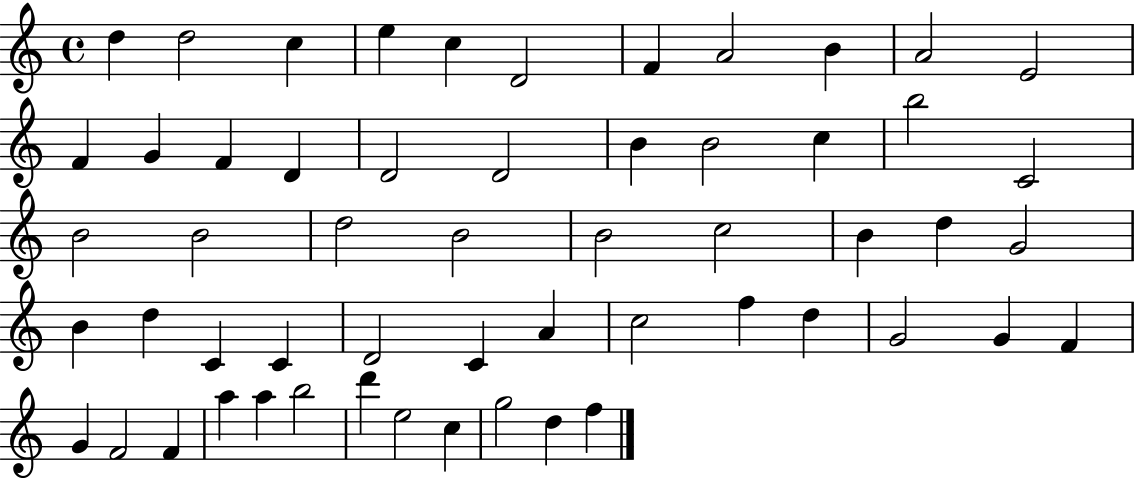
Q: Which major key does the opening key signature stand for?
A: C major